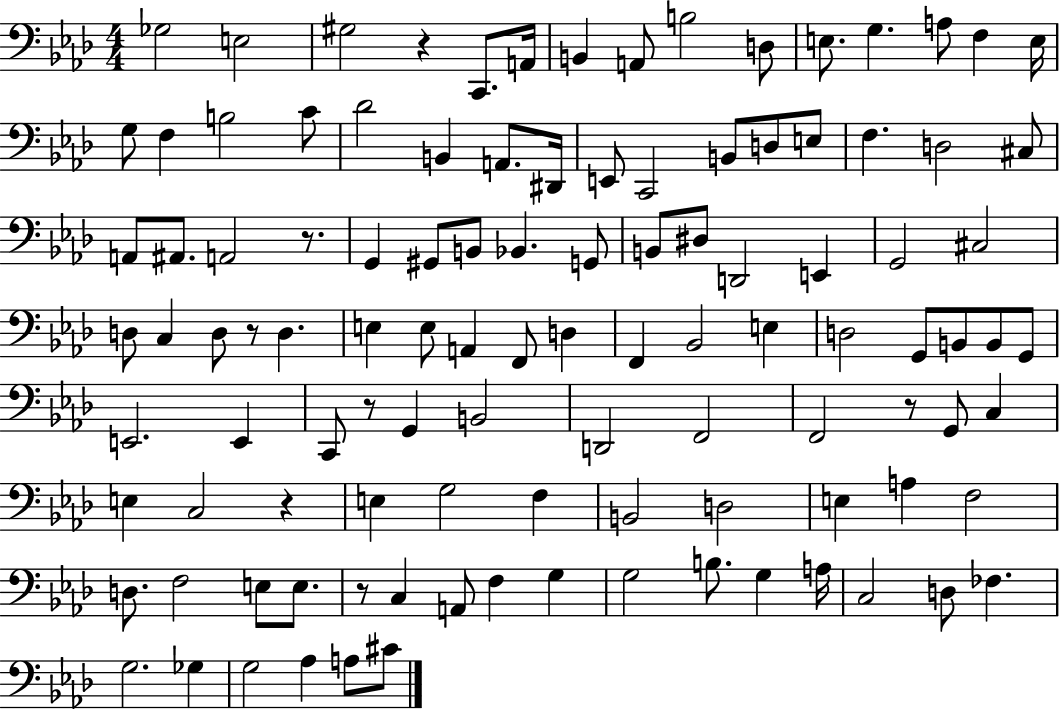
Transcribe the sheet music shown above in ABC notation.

X:1
T:
M:4/4
L:1/8
K:Ab clef=bass
_G,4 =E,4 | ^G,4 z2 C,,3/2 =A,,/2 | =B,,2 =A,, =B,4 =D, | =E,3/2 G,3 =A, F,2 =E,/2 |
G, F,2 =B,4 C | D4 =B,,2 =A,,3/2 ^D,,/2 | =E,, C,,4 =B,, =D, =E, | F,3 =D,4 ^C, |
=A,, ^A,,3/2 =A,,4 z3/2 | G,,2 ^G,, =B,, _B,,3 =G,, | =B,, ^D, =D,,4 =E,,2 | G,,4 ^C,4 |
=D, C,2 =D, z =D,3 | =E,2 =E, =A,,2 F,, =D,2 | F,,2 B,,4 =E,2 | =D,4 G,, =B,, =B,, G,, |
=E,,6 =E,,2 | C,, z G,,2 =B,,4 | =D,,4 F,,4 | F,,4 z G,, C,2 |
=E,2 C,4 z2 | =E,2 G,4 F,2 | =B,,4 =D,4 | =E,2 =A,2 F,4 |
=D,3/2 F,4 =E, =E,3/2 | z C,2 =A,, F,2 G,2 | G,4 =B,3/2 G,2 =A,/2 | C,4 =D, _F,3 |
G,6 _G,2 | G,4 A,2 =A, ^C |]